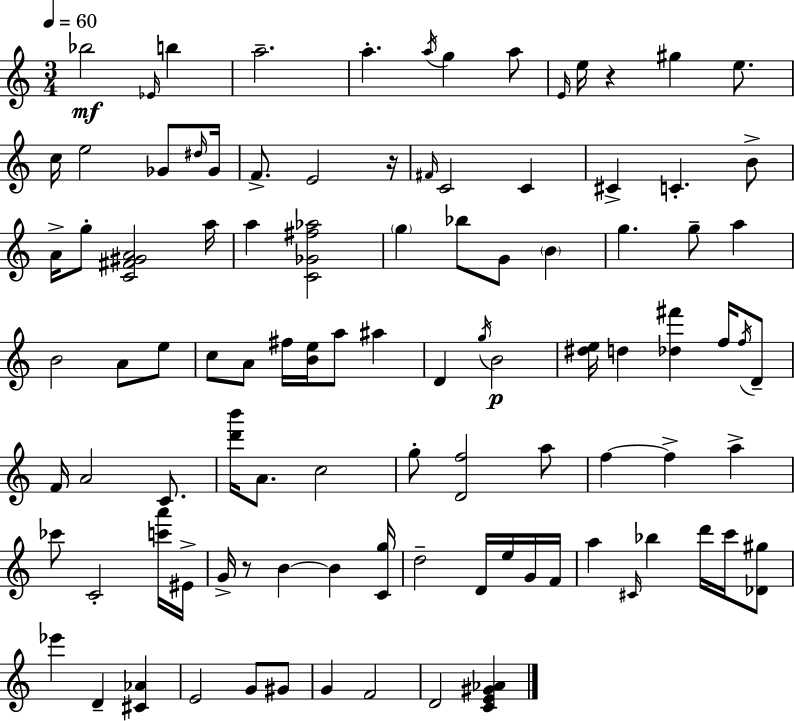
Bb5/h {Eb4/s} B5/q A5/h. A5/q. {A5/s} G5/q A5/e {E4/s} E5/s R/q G#5/q E5/e. C5/s E5/h Gb4/e {D#5/s} Gb4/s F4/e. E4/h R/s {F#4/s} C4/h C4/q C#4/q C4/q. B4/e A4/s G5/e [C4,F#4,G#4,A4]/h A5/s A5/q [C4,Gb4,F#5,Ab5]/h G5/q Bb5/e G4/e B4/q G5/q. G5/e A5/q B4/h A4/e E5/e C5/e A4/e F#5/s [B4,E5]/s A5/e A#5/q D4/q {G5/s} B4/h [D#5,E5]/s D5/q [Db5,F#6]/q F5/s {F5/s} D4/e F4/s A4/h C4/e. [D6,B6]/s A4/e. C5/h G5/e [D4,F5]/h A5/e F5/q F5/q A5/q Cb6/e C4/h [C6,A6]/s E#4/s G4/s R/e B4/q B4/q [C4,G5]/s D5/h D4/s E5/s G4/s F4/s A5/q {C#4/s} Bb5/q D6/s C6/s [Db4,G#5]/e Eb6/q D4/q [C#4,Ab4]/q E4/h G4/e G#4/e G4/q F4/h D4/h [C4,E4,G#4,Ab4]/q